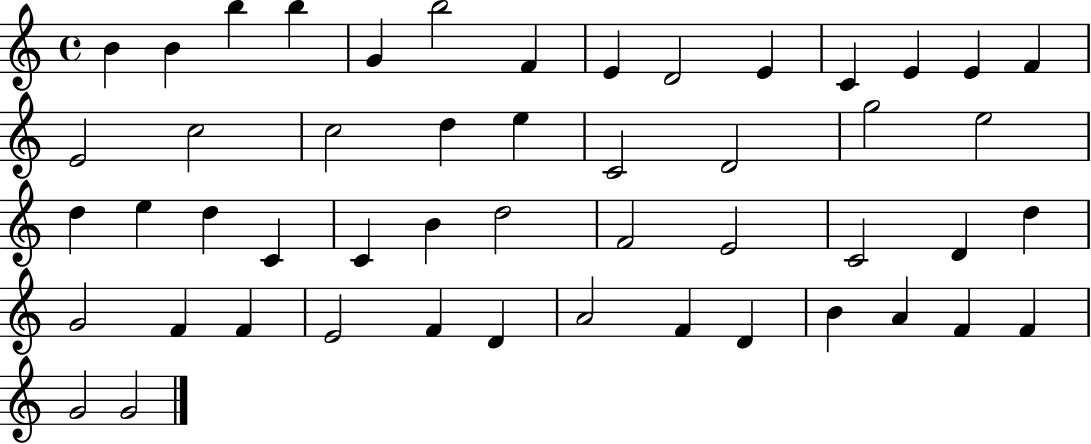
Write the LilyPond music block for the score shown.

{
  \clef treble
  \time 4/4
  \defaultTimeSignature
  \key c \major
  b'4 b'4 b''4 b''4 | g'4 b''2 f'4 | e'4 d'2 e'4 | c'4 e'4 e'4 f'4 | \break e'2 c''2 | c''2 d''4 e''4 | c'2 d'2 | g''2 e''2 | \break d''4 e''4 d''4 c'4 | c'4 b'4 d''2 | f'2 e'2 | c'2 d'4 d''4 | \break g'2 f'4 f'4 | e'2 f'4 d'4 | a'2 f'4 d'4 | b'4 a'4 f'4 f'4 | \break g'2 g'2 | \bar "|."
}